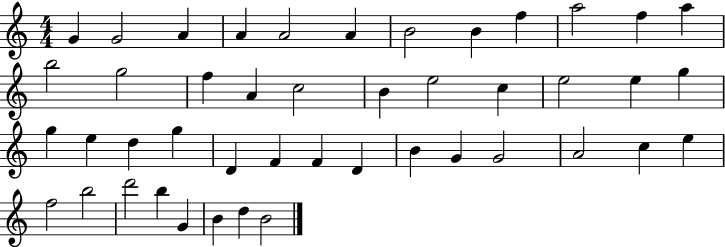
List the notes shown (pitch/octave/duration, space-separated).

G4/q G4/h A4/q A4/q A4/h A4/q B4/h B4/q F5/q A5/h F5/q A5/q B5/h G5/h F5/q A4/q C5/h B4/q E5/h C5/q E5/h E5/q G5/q G5/q E5/q D5/q G5/q D4/q F4/q F4/q D4/q B4/q G4/q G4/h A4/h C5/q E5/q F5/h B5/h D6/h B5/q G4/q B4/q D5/q B4/h